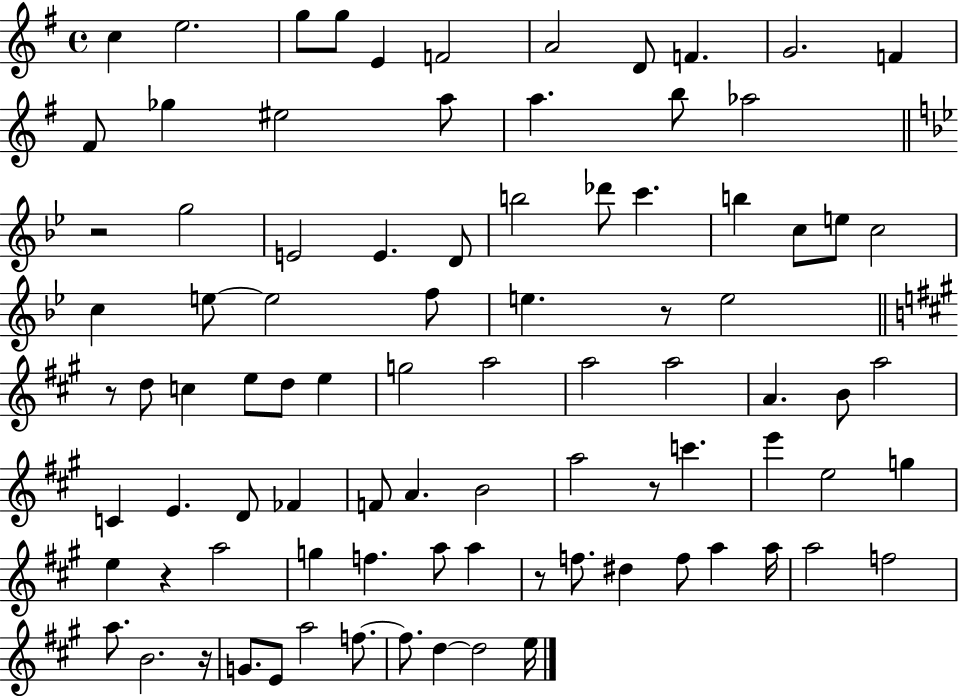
C5/q E5/h. G5/e G5/e E4/q F4/h A4/h D4/e F4/q. G4/h. F4/q F#4/e Gb5/q E#5/h A5/e A5/q. B5/e Ab5/h R/h G5/h E4/h E4/q. D4/e B5/h Db6/e C6/q. B5/q C5/e E5/e C5/h C5/q E5/e E5/h F5/e E5/q. R/e E5/h R/e D5/e C5/q E5/e D5/e E5/q G5/h A5/h A5/h A5/h A4/q. B4/e A5/h C4/q E4/q. D4/e Fb4/q F4/e A4/q. B4/h A5/h R/e C6/q. E6/q E5/h G5/q E5/q R/q A5/h G5/q F5/q. A5/e A5/q R/e F5/e. D#5/q F5/e A5/q A5/s A5/h F5/h A5/e. B4/h. R/s G4/e. E4/e A5/h F5/e. F5/e. D5/q D5/h E5/s